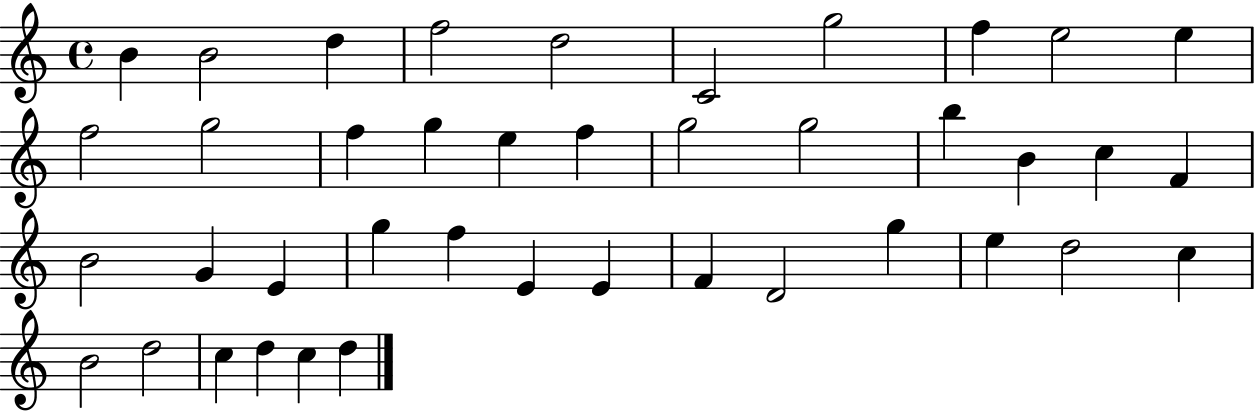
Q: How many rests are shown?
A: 0